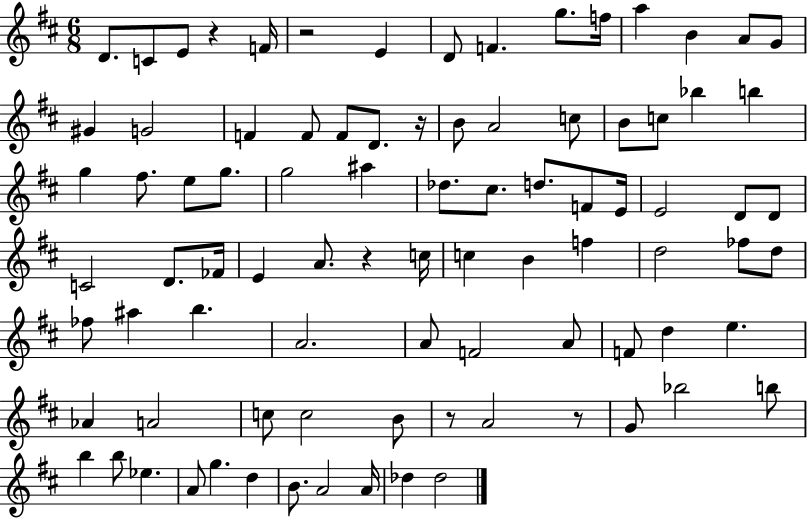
D4/e. C4/e E4/e R/q F4/s R/h E4/q D4/e F4/q. G5/e. F5/s A5/q B4/q A4/e G4/e G#4/q G4/h F4/q F4/e F4/e D4/e. R/s B4/e A4/h C5/e B4/e C5/e Bb5/q B5/q G5/q F#5/e. E5/e G5/e. G5/h A#5/q Db5/e. C#5/e. D5/e. F4/e E4/s E4/h D4/e D4/e C4/h D4/e. Fb4/s E4/q A4/e. R/q C5/s C5/q B4/q F5/q D5/h Fb5/e D5/e Fb5/e A#5/q B5/q. A4/h. A4/e F4/h A4/e F4/e D5/q E5/q. Ab4/q A4/h C5/e C5/h B4/e R/e A4/h R/e G4/e Bb5/h B5/e B5/q B5/e Eb5/q. A4/e G5/q. D5/q B4/e. A4/h A4/s Db5/q Db5/h